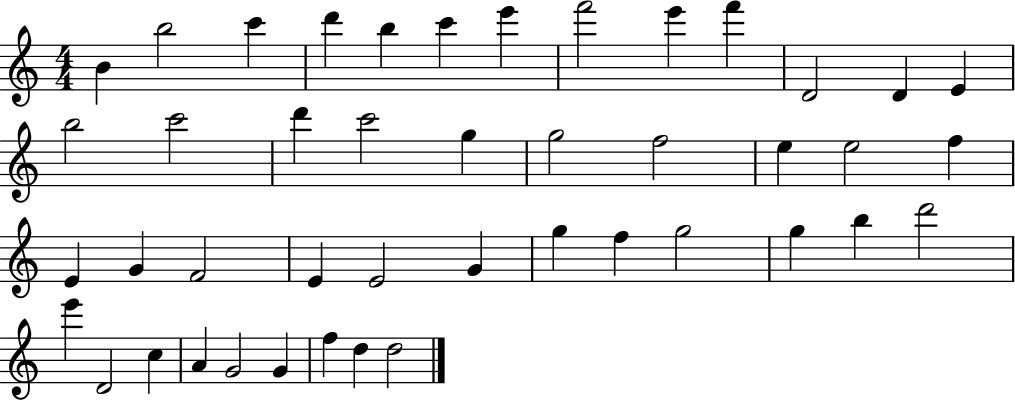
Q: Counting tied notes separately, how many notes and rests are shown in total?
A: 44